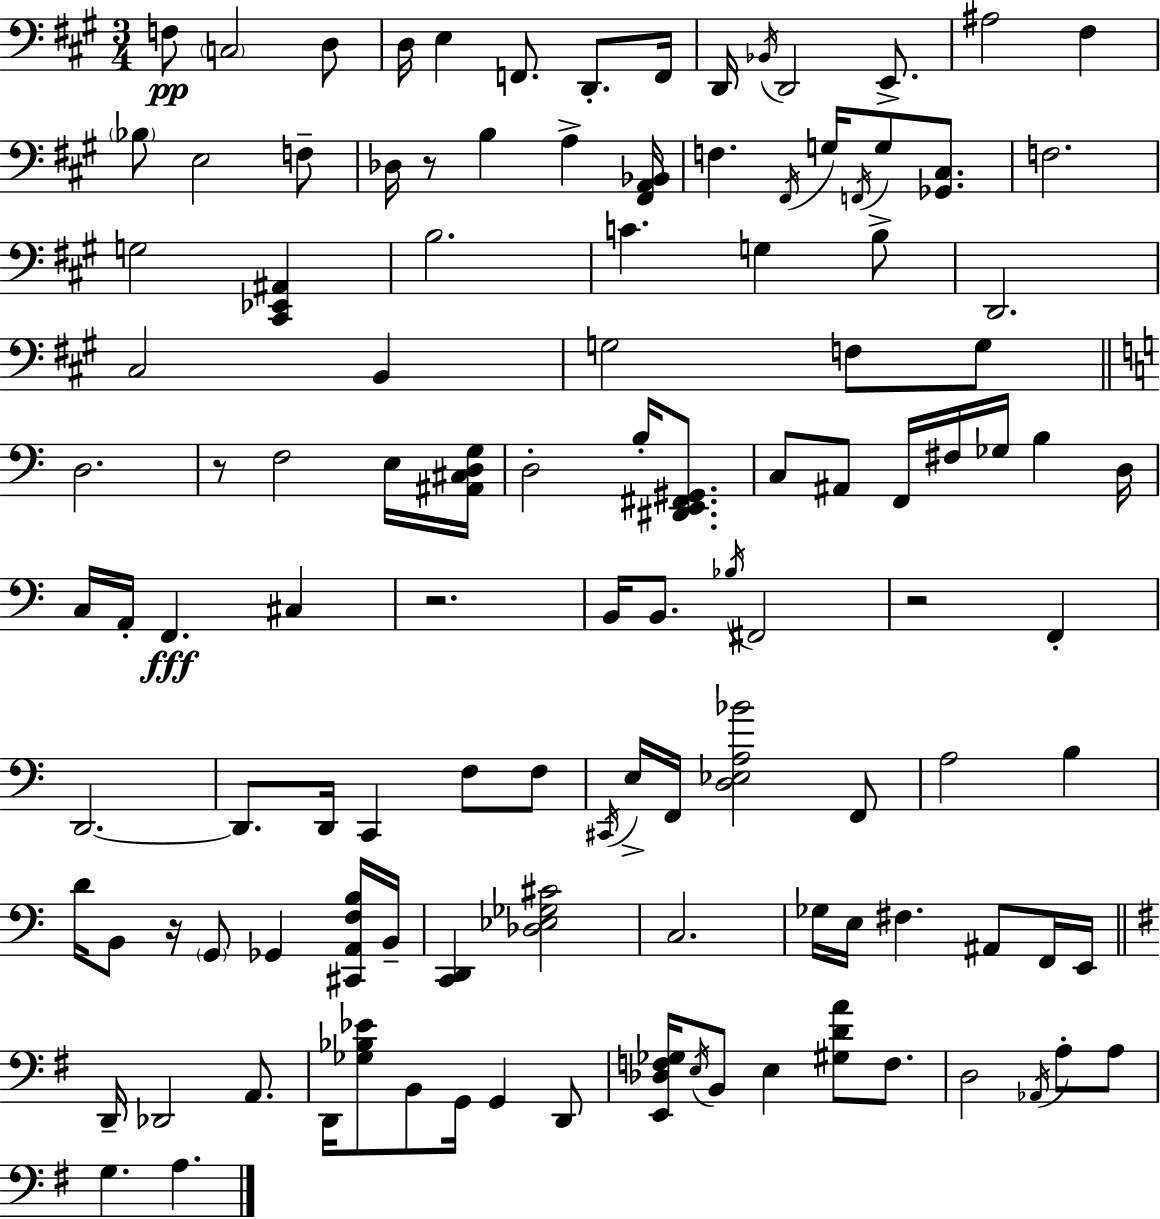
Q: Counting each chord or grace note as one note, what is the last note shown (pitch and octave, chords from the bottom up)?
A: A3